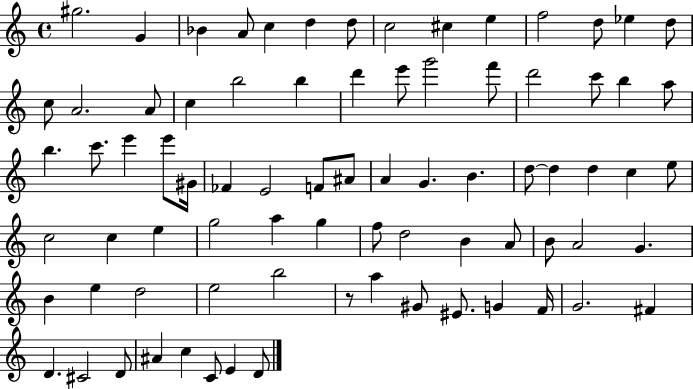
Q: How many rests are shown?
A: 1